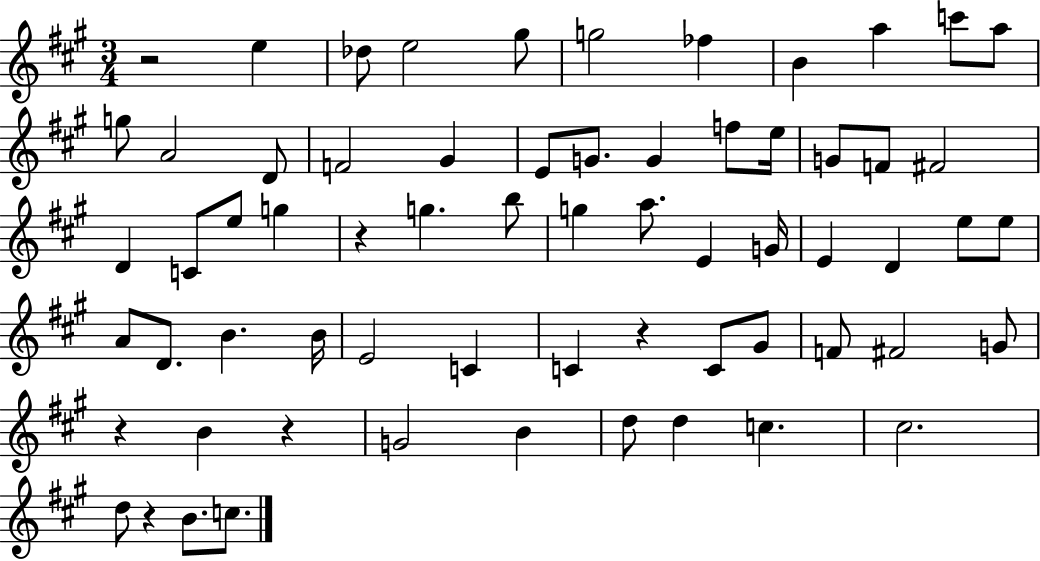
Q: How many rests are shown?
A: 6